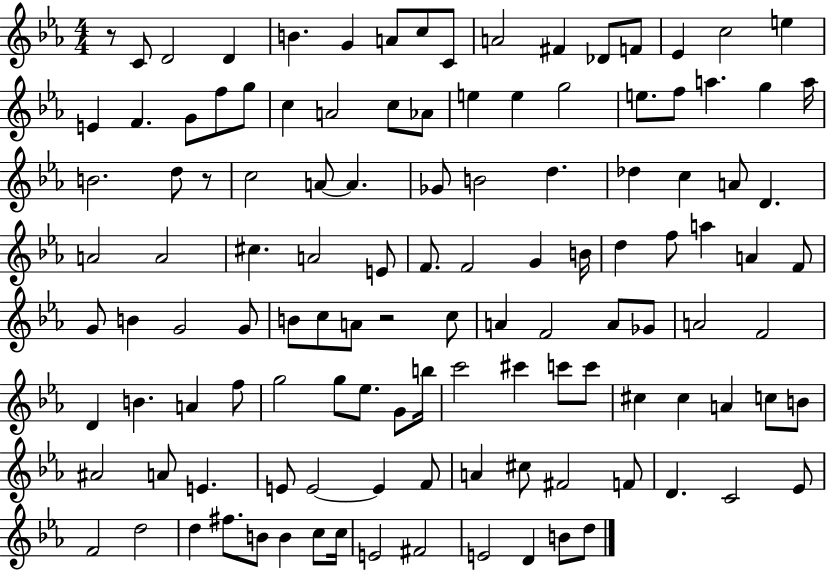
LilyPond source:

{
  \clef treble
  \numericTimeSignature
  \time 4/4
  \key ees \major
  r8 c'8 d'2 d'4 | b'4. g'4 a'8 c''8 c'8 | a'2 fis'4 des'8 f'8 | ees'4 c''2 e''4 | \break e'4 f'4. g'8 f''8 g''8 | c''4 a'2 c''8 aes'8 | e''4 e''4 g''2 | e''8. f''8 a''4. g''4 a''16 | \break b'2. d''8 r8 | c''2 a'8~ a'4. | ges'8 b'2 d''4. | des''4 c''4 a'8 d'4. | \break a'2 a'2 | cis''4. a'2 e'8 | f'8. f'2 g'4 b'16 | d''4 f''8 a''4 a'4 f'8 | \break g'8 b'4 g'2 g'8 | b'8 c''8 a'8 r2 c''8 | a'4 f'2 a'8 ges'8 | a'2 f'2 | \break d'4 b'4. a'4 f''8 | g''2 g''8 ees''8. g'8 b''16 | c'''2 cis'''4 c'''8 c'''8 | cis''4 cis''4 a'4 c''8 b'8 | \break ais'2 a'8 e'4. | e'8 e'2~ e'4 f'8 | a'4 cis''8 fis'2 f'8 | d'4. c'2 ees'8 | \break f'2 d''2 | d''4 fis''8. b'8 b'4 c''8 c''16 | e'2 fis'2 | e'2 d'4 b'8 d''8 | \break \bar "|."
}